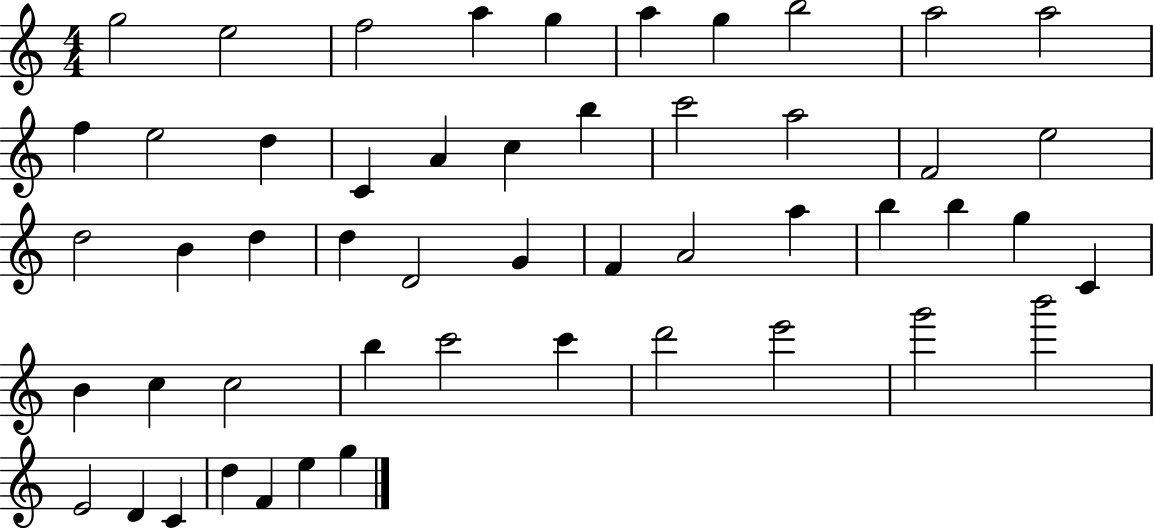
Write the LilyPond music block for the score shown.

{
  \clef treble
  \numericTimeSignature
  \time 4/4
  \key c \major
  g''2 e''2 | f''2 a''4 g''4 | a''4 g''4 b''2 | a''2 a''2 | \break f''4 e''2 d''4 | c'4 a'4 c''4 b''4 | c'''2 a''2 | f'2 e''2 | \break d''2 b'4 d''4 | d''4 d'2 g'4 | f'4 a'2 a''4 | b''4 b''4 g''4 c'4 | \break b'4 c''4 c''2 | b''4 c'''2 c'''4 | d'''2 e'''2 | g'''2 b'''2 | \break e'2 d'4 c'4 | d''4 f'4 e''4 g''4 | \bar "|."
}